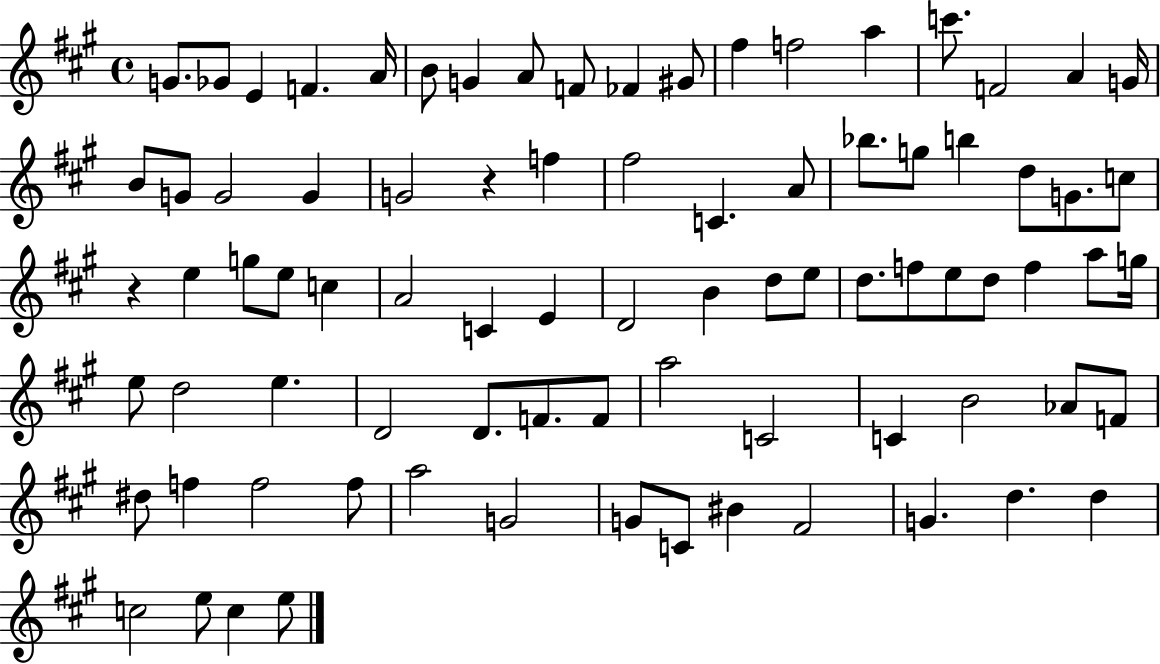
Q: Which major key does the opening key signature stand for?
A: A major